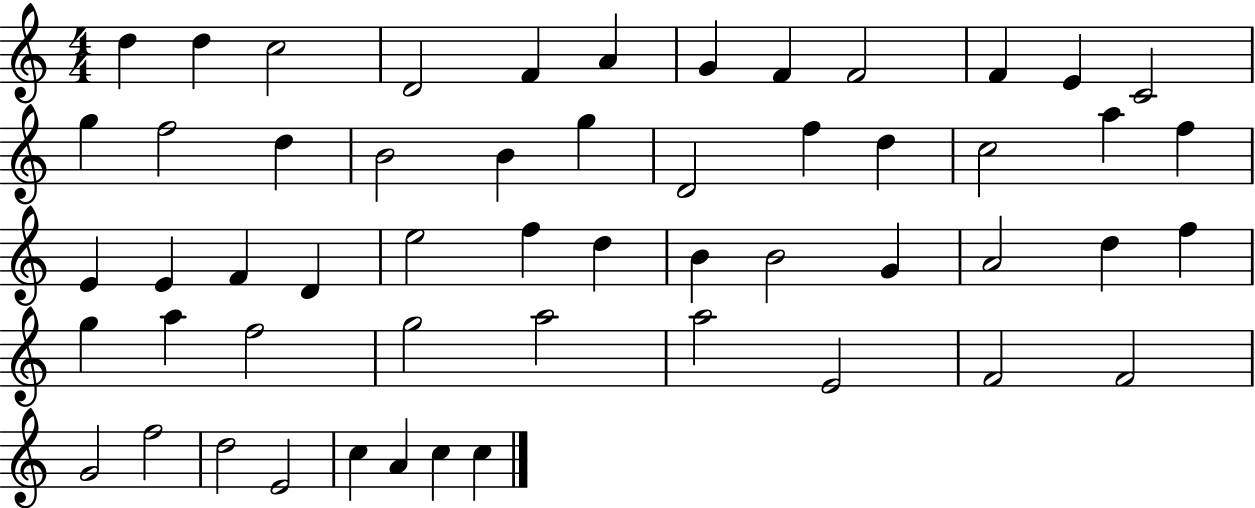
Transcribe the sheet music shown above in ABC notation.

X:1
T:
M:4/4
L:1/8
K:C
d2 d2 c4 | D4 F2 A2 | G2 F2 F4 | F2 E2 C4 |
g2 f4 d2 | B4 B2 g2 | D4 f2 d2 | c4 a2 f2 |
E2 E2 F2 D2 | e4 f2 d2 | B2 B4 G2 | A4 d2 f2 |
g2 a2 f4 | g4 a4 | a4 E4 | F4 F4 |
G4 f4 | d4 E4 | c2 A2 c2 c2 |]